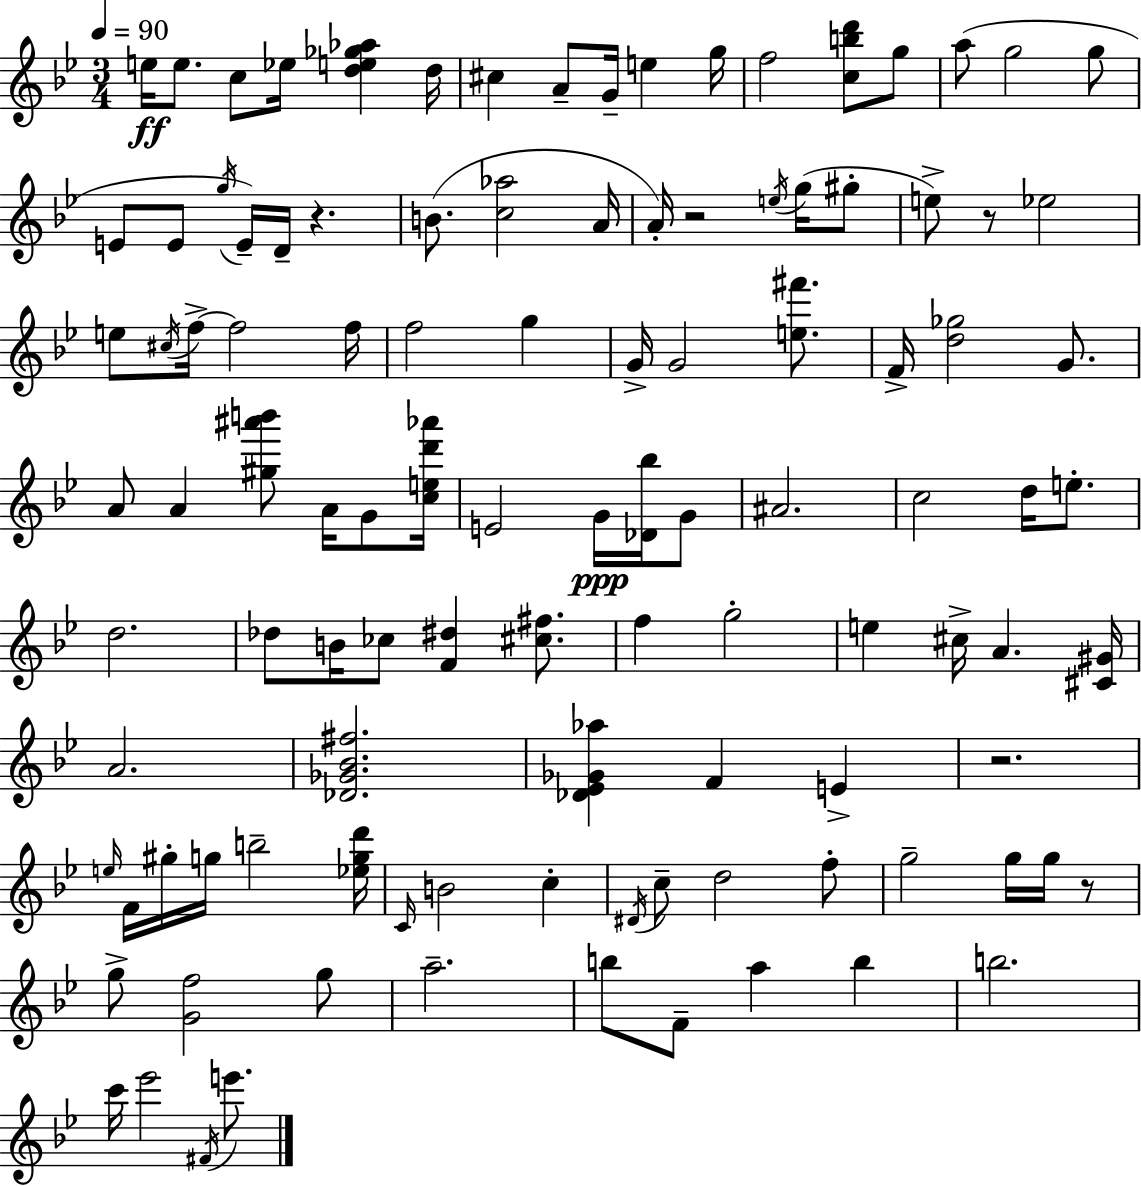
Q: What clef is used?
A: treble